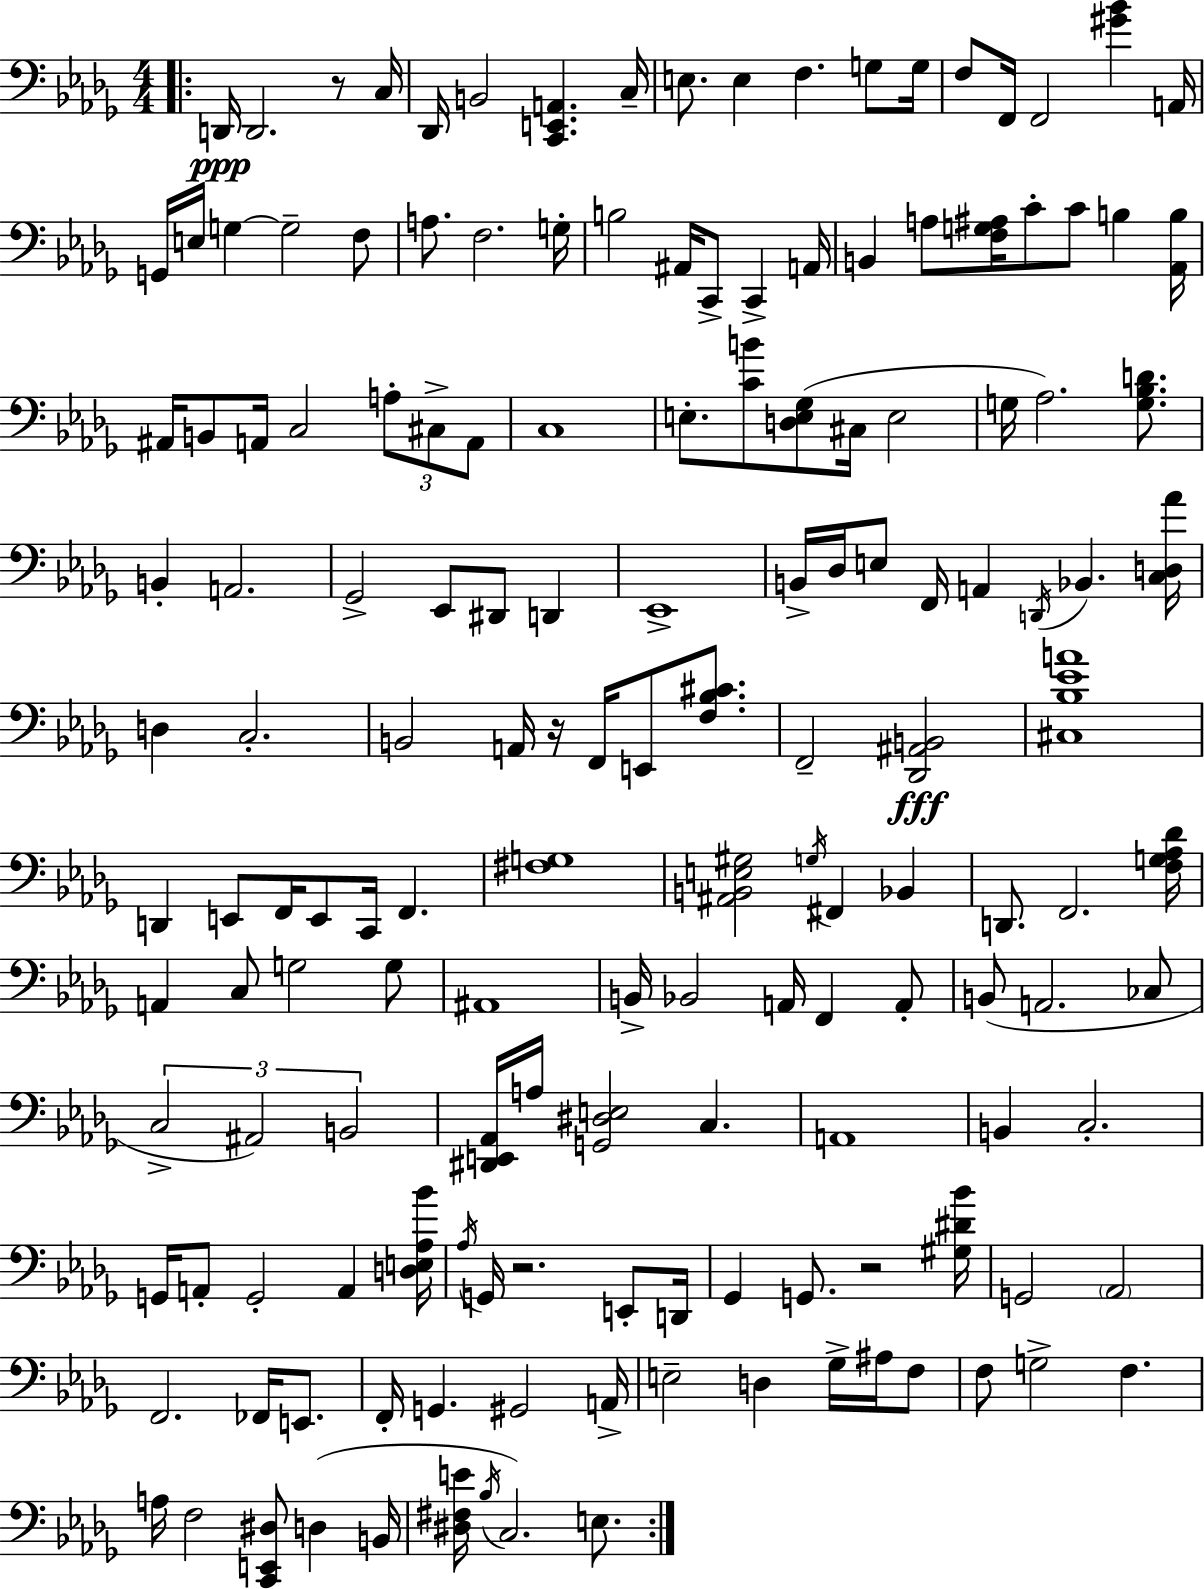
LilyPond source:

{
  \clef bass
  \numericTimeSignature
  \time 4/4
  \key bes \minor
  \repeat volta 2 { \bar ".|:" d,16\ppp d,2. r8 c16 | des,16 b,2 <c, e, a,>4. c16-- | e8. e4 f4. g8 g16 | f8 f,16 f,2 <gis' bes'>4 a,16 | \break g,16 e16 g4~ g2-- f8 | a8. f2. g16-. | b2 ais,16 c,8-> c,4-> a,16 | b,4 a8 <f g ais>16 c'8-. c'8 b4 <aes, b>16 | \break ais,16 b,8 a,16 c2 \tuplet 3/2 { a8-. cis8-> a,8 } | c1 | e8.-. <c' b'>8 <d e ges>8( cis16 e2 | g16 aes2.) <g bes d'>8. | \break b,4-. a,2. | ges,2-> ees,8 dis,8 d,4 | ees,1-> | b,16-> des16 e8 f,16 a,4 \acciaccatura { d,16 } bes,4. <c d aes'>16 | \break d4 c2.-. | b,2 a,16 r16 f,16 e,8 <f bes cis'>8. | f,2-- <des, ais, b,>2\fff | <cis bes ees' a'>1 | \break d,4 e,8 f,16 e,8 c,16 f,4. | <fis g>1 | <ais, b, e gis>2 \acciaccatura { g16 } fis,4 bes,4 | d,8. f,2. <f g aes des'>16 | \break a,4 c8 g2 g8 | ais,1 | b,16-> bes,2 a,16 f,4 a,8-. | b,8( a,2. ces8 | \break \tuplet 3/2 { c2-> ais,2) b,2 } | <dis, e, aes,>16 a16 <g, dis e>2 c4. | a,1 | b,4 c2.-. | \break g,16 a,8-. g,2-. a,4 <d e aes bes'>16 | \acciaccatura { aes16 } g,16 r2. e,8-. d,16 | ges,4 g,8. r2 <gis dis' bes'>16 | g,2 \parenthesize aes,2 | \break f,2. fes,16 e,8. | f,16-. g,4. gis,2 a,16-> | e2-- d4 ges16-> ais16 f8 | f8 g2-> f4. | \break a16 f2 <c, e, dis>8 d4( b,16 | <dis fis e'>16 \acciaccatura { bes16 } c2.) e8. | }
}